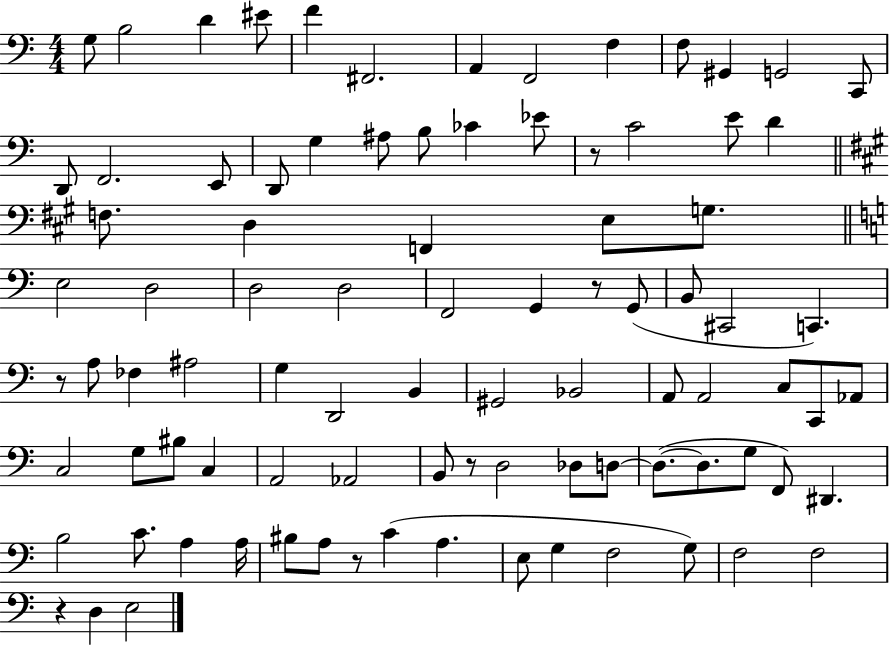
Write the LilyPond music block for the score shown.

{
  \clef bass
  \numericTimeSignature
  \time 4/4
  \key c \major
  g8 b2 d'4 eis'8 | f'4 fis,2. | a,4 f,2 f4 | f8 gis,4 g,2 c,8 | \break d,8 f,2. e,8 | d,8 g4 ais8 b8 ces'4 ees'8 | r8 c'2 e'8 d'4 | \bar "||" \break \key a \major f8. d4 f,4 e8 g8. | \bar "||" \break \key c \major e2 d2 | d2 d2 | f,2 g,4 r8 g,8( | b,8 cis,2 c,4.) | \break r8 a8 fes4 ais2 | g4 d,2 b,4 | gis,2 bes,2 | a,8 a,2 c8 c,8 aes,8 | \break c2 g8 bis8 c4 | a,2 aes,2 | b,8 r8 d2 des8 d8~ | d8.~( d8. g8 f,8) dis,4. | \break b2 c'8. a4 a16 | bis8 a8 r8 c'4( a4. | e8 g4 f2 g8) | f2 f2 | \break r4 d4 e2 | \bar "|."
}